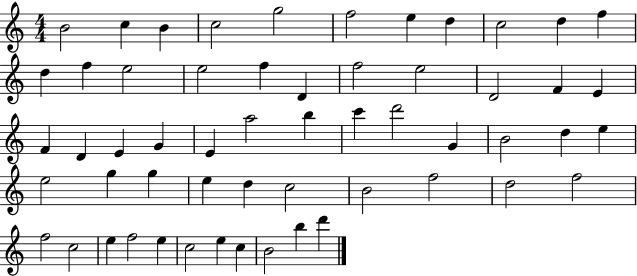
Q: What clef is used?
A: treble